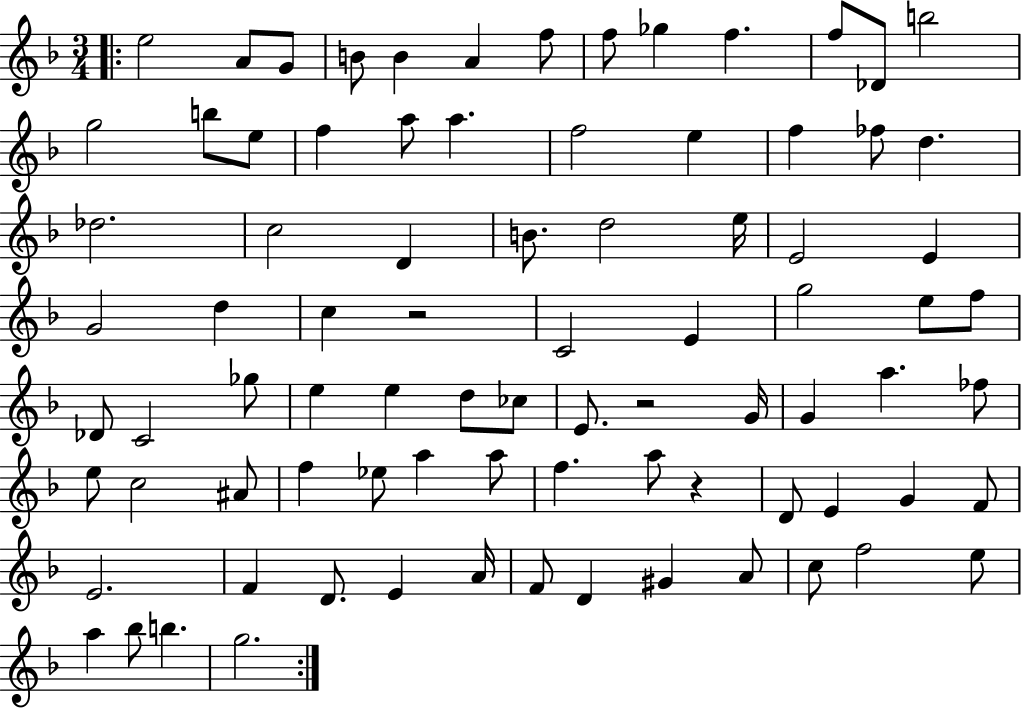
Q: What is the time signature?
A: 3/4